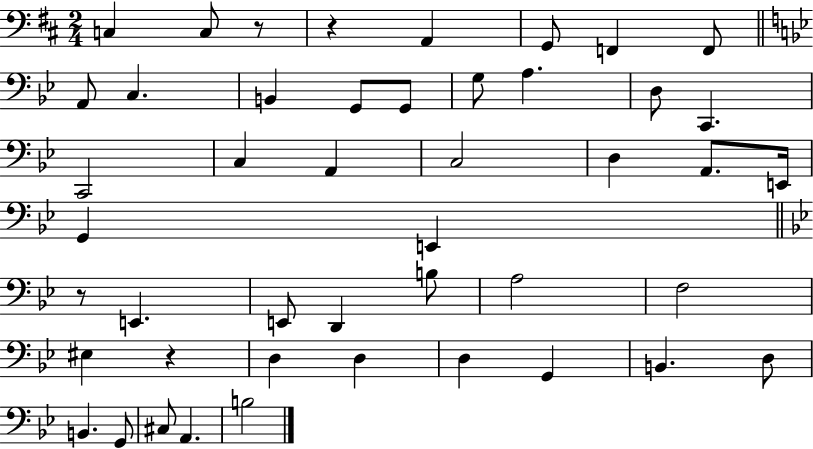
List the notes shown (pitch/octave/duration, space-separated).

C3/q C3/e R/e R/q A2/q G2/e F2/q F2/e A2/e C3/q. B2/q G2/e G2/e G3/e A3/q. D3/e C2/q. C2/h C3/q A2/q C3/h D3/q A2/e. E2/s G2/q E2/q R/e E2/q. E2/e D2/q B3/e A3/h F3/h E#3/q R/q D3/q D3/q D3/q G2/q B2/q. D3/e B2/q. G2/e C#3/e A2/q. B3/h